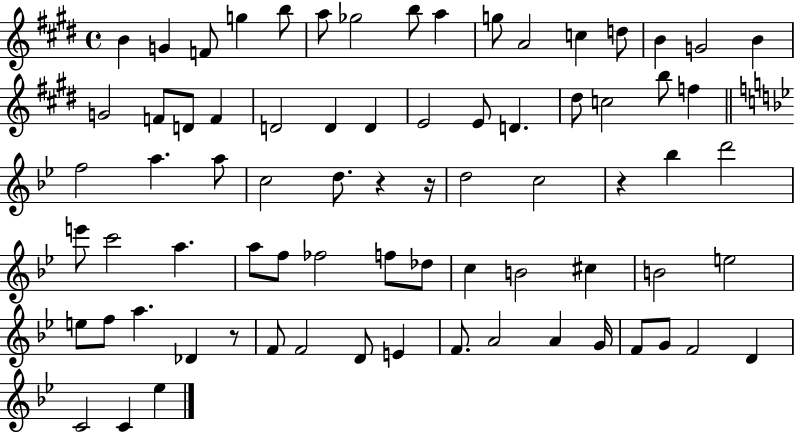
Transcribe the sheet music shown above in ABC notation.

X:1
T:
M:C
L:1/8
K:E
B2 =G2 =F =g2 b | a _g4 b a2 | =g A4 =c2 =d | B2 =G4 B2 |
=G4 =F =D =F2 | =D4 =D2 =D2 | E4 E =D3 | d =c4 b =f2 ||
K:Bb
f4 a3 a | c4 d3/2 z2 z/2 | d4 c4 | z2 b2 d'4 |
=e' c'4 a3 | a f _f4 =f _d | c2 =B4 ^c2 | =B4 =e4 |
=e f a3 _D2 z | F F4 D =E2 | F3/2 A4 A2 G/2 | F G F4 D2 |
C4 C2 e2 |]